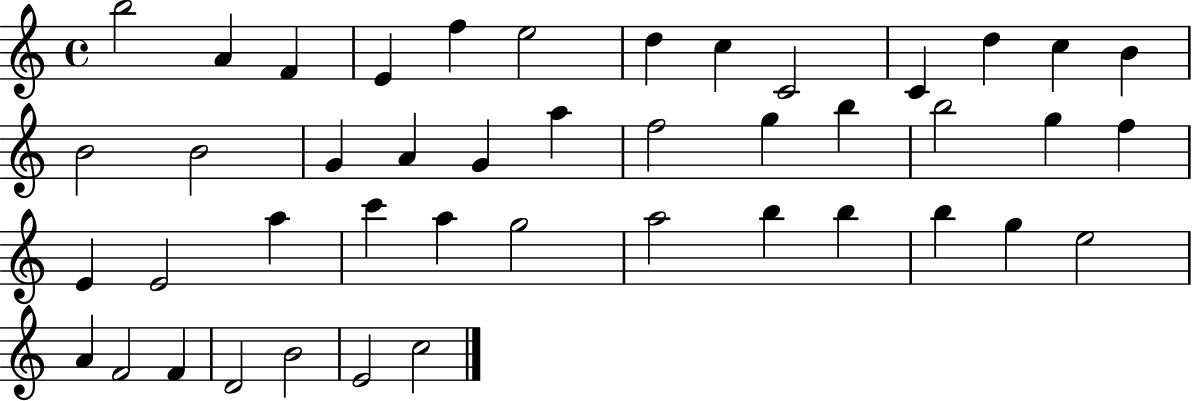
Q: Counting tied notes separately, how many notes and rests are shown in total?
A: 44